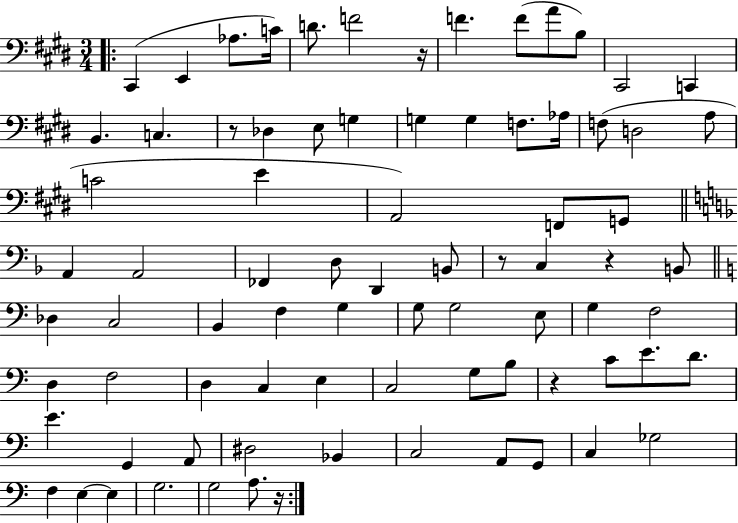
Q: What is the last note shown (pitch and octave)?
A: A3